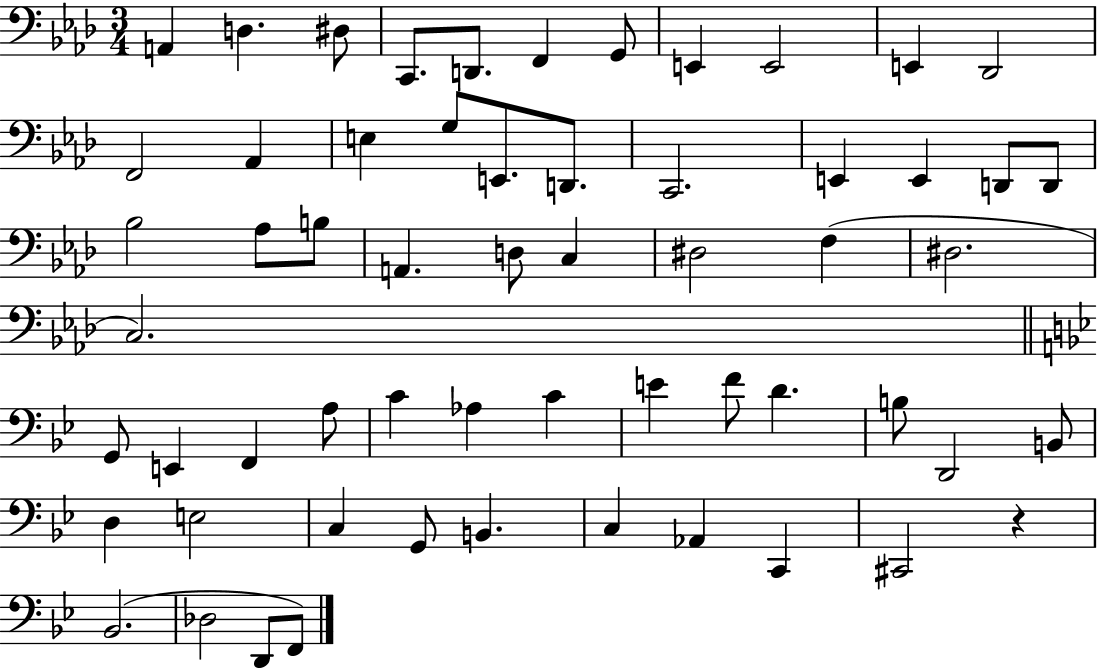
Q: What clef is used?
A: bass